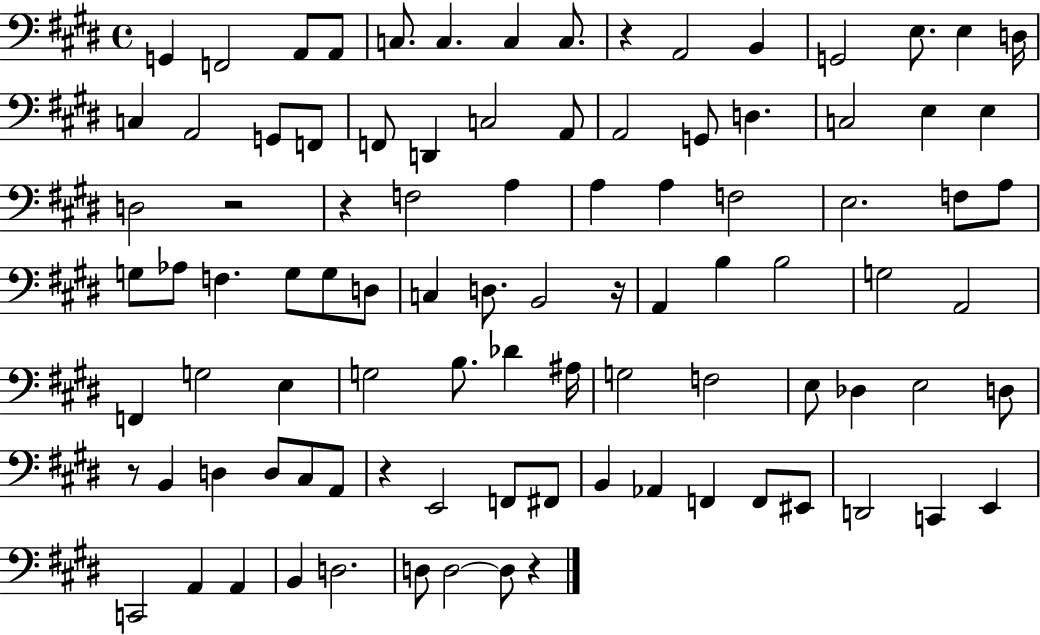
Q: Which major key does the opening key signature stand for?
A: E major